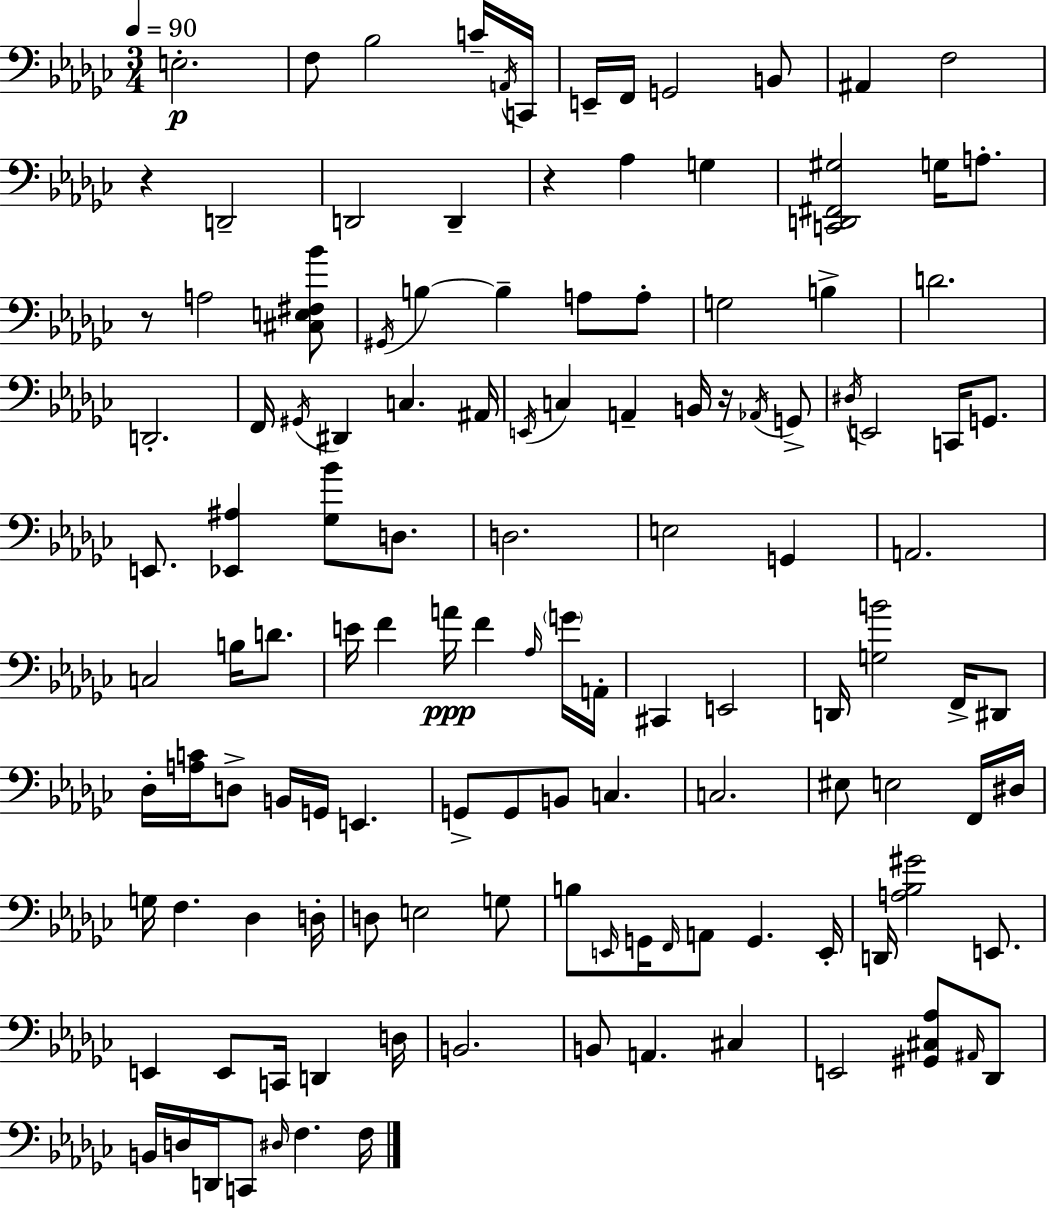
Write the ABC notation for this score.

X:1
T:
M:3/4
L:1/8
Q:1/4=90
K:Ebm clef=bass
!p!.=E,6 | F, B,4 !tenuto!=C/2 {/=A,,/2} =C,,/2 | !tenuto!=E,,/2 F,,/2 =G,,4 =B,, | ^A,,2 F,4 |
z2 !tenuto!=D,,4 | =D,,4 !tenuto!=D,,2 | z2 A,2 =G,2 | [=C,,=D,,^F,,^G,]4 =G,/2 .=A,3/2 |
z =A,4 [^C,=E,^F,B] | {/^G,,/2} =B,2- !tenuto!=B,2 =A, .=A, | =G,4 !accent!=B,2 | =D6 |
.=D,,6 | F,,/2 {/^G,,/2} ^D,,2 =C,3 ^A,,/2 | {/=E,,/2} =C,2 !tenuto!=A,,2 =B,,/2 z/2 {/_A,,/2} !accent!=G,, | {/^D,/2} =E,,4 =C,,/2 =G,,3/2 |
=E,,3/2 [_E,,^A,]2 [G,B] =D,3/2 | =D,6 | =E,4 =G,,2 | =A,,6 |
=C,4 =B,/2 =D3/2 | =E/2 F2 !ppp!=A/2 F2 {_A,/2} =G/2 .=A,,/2 | ^C,,2 =E,,4 | =D,,/2 [=G,=B]4 !accent!F,,/2 ^D,, |
.D,/2 [=A,=C]/2 !accent!=D, =B,,/2 =G,,/2 =E,,3 | !accent!=G,, =G,, =B,, =C,3 | =C,6 | ^E, =E,4 F,,/2 ^D,/2 |
=G,/2 F,3 D,2 .=D,/2 | =D, =E,4 =G, | =B, {=E,,/2} =G,,/2 {F,,/2} =A,, =G,,3 .=E,,/2 | =D,,/2 [=A,B,^G]4 =E,,3/2 |
=E,,2 =E,, =C,,/2 =D,,2 =D,/2 | =B,,6 | =B,, =A,,3 ^C,2 | =E,,4 [^G,,^C,A,] {^A,,/2} D,, |
=B,,/2 =D,/2 =D,,/2 =C,, {^D,/2} F,3 F,/2 |]